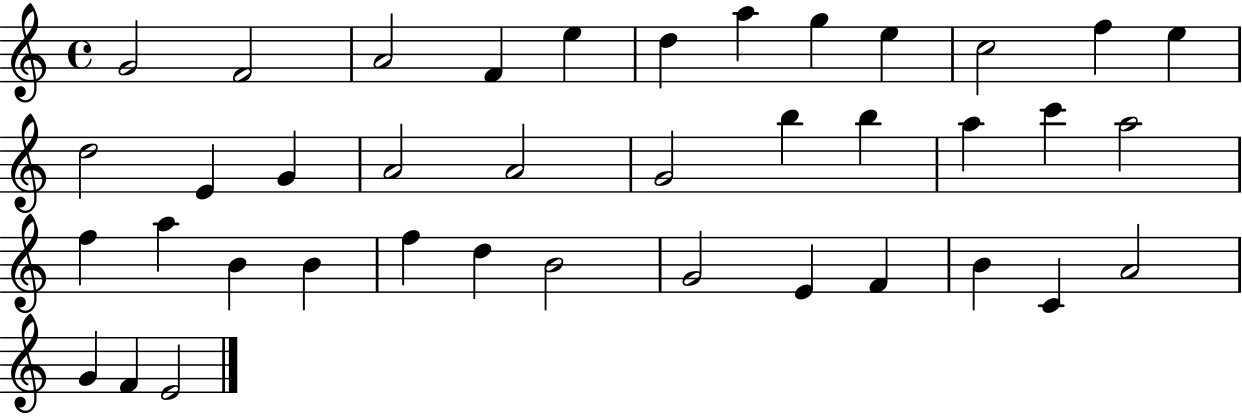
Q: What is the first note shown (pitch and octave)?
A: G4